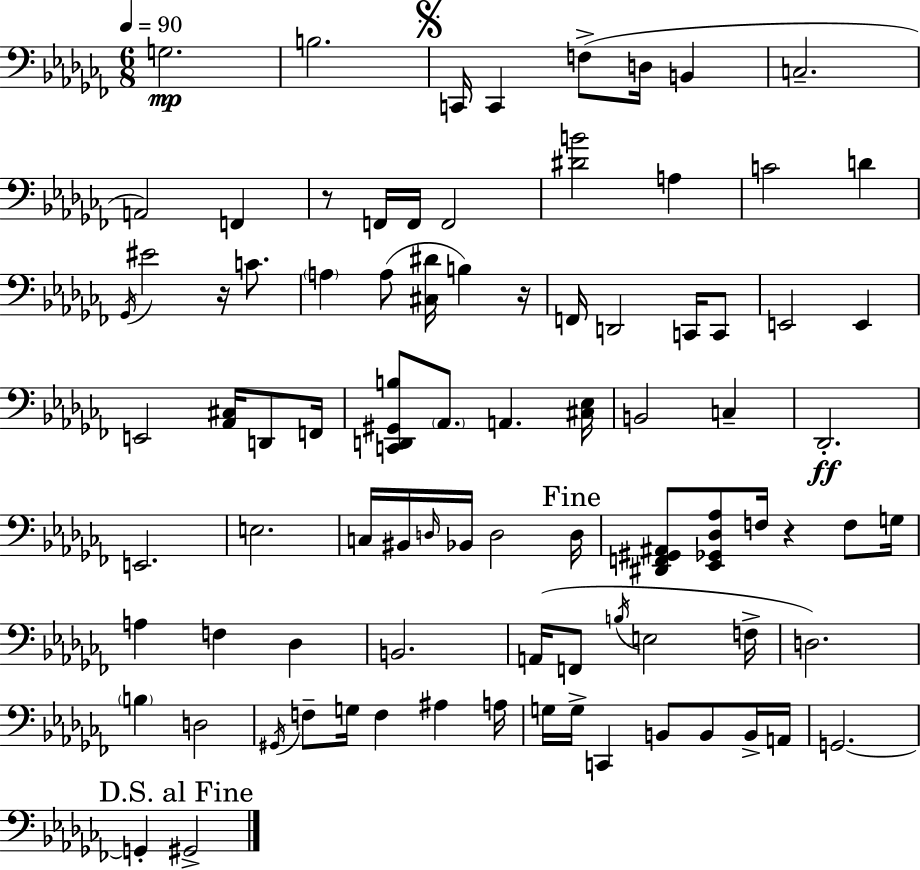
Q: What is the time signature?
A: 6/8